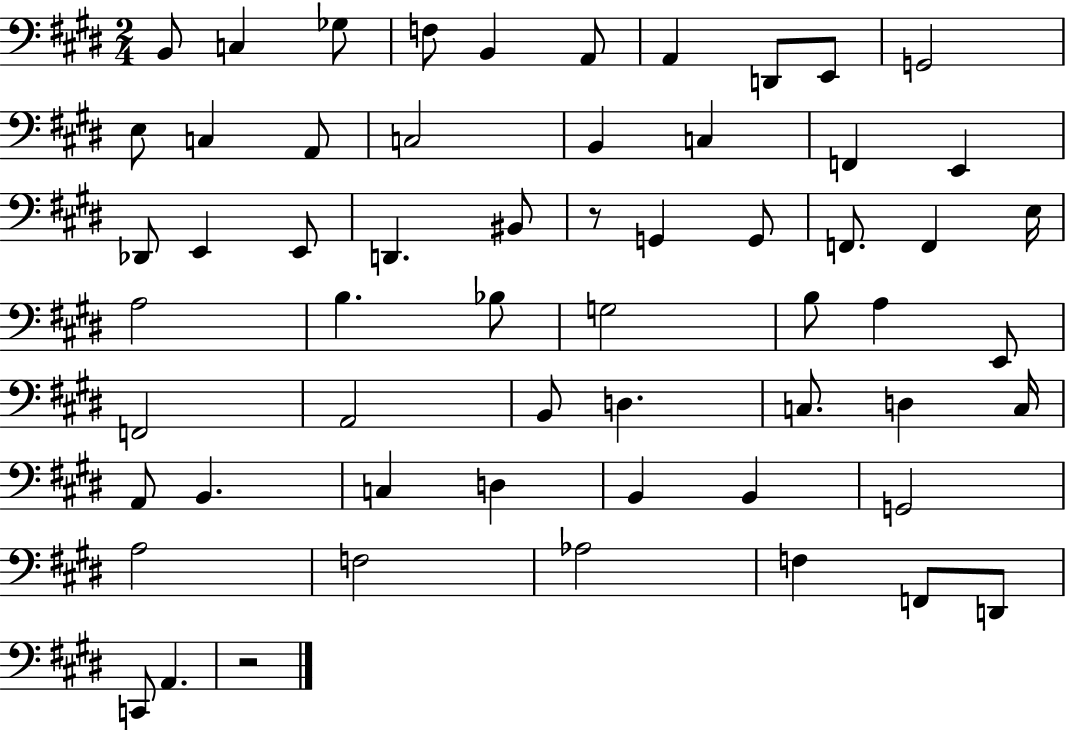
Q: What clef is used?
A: bass